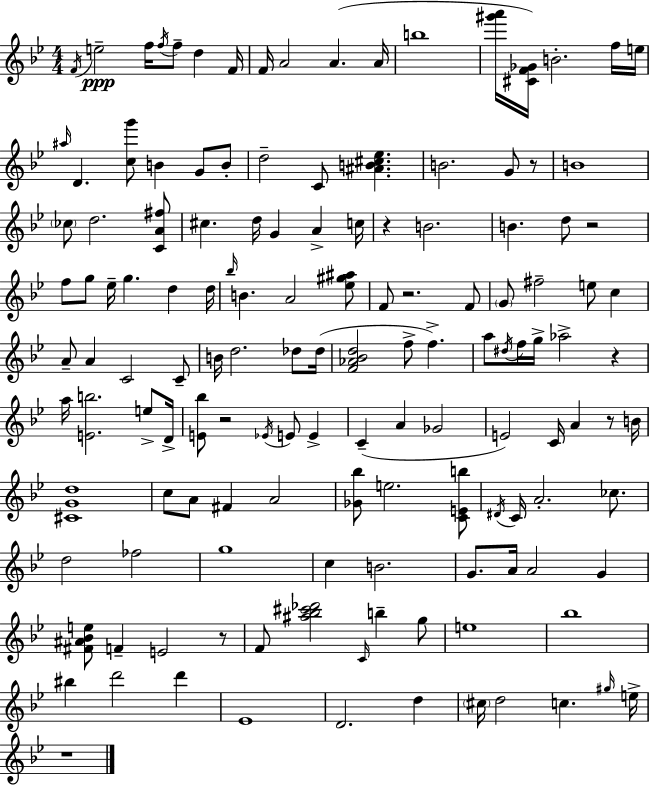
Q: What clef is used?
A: treble